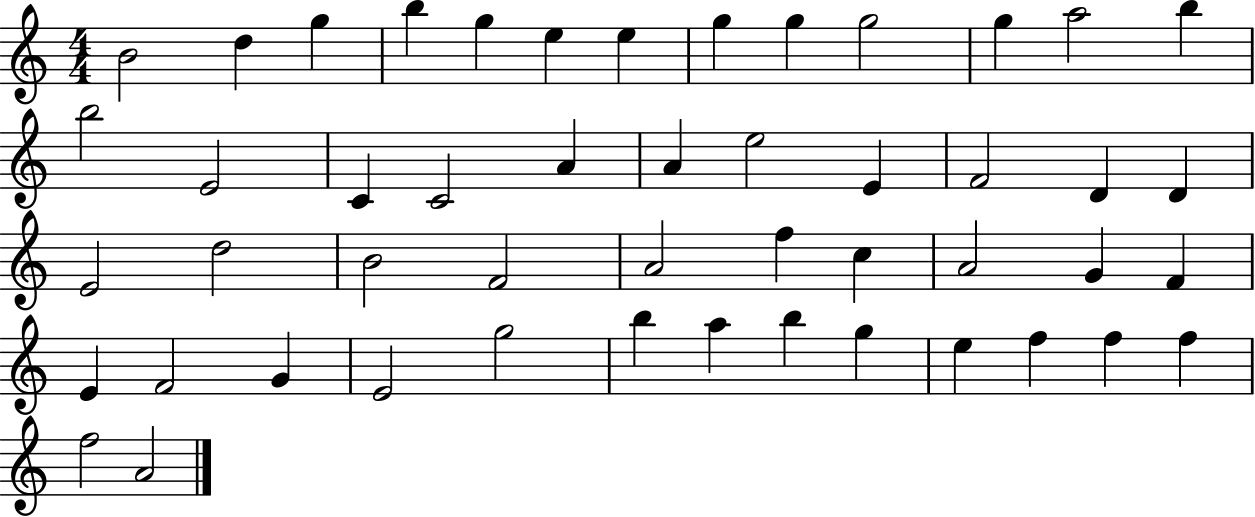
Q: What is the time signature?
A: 4/4